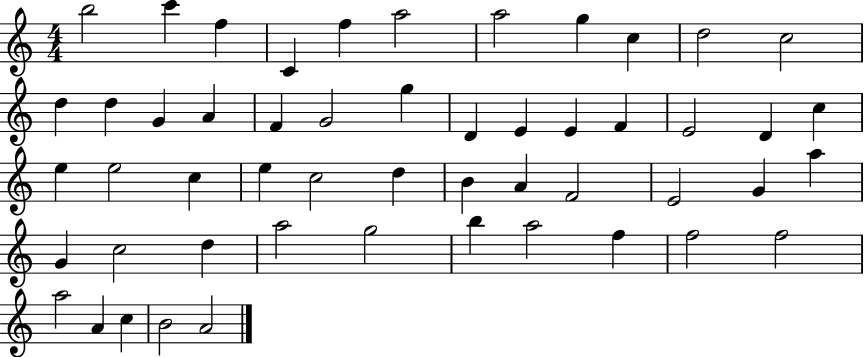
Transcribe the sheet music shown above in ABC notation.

X:1
T:
M:4/4
L:1/8
K:C
b4 c'2 f2 | C2 f2 a4 | a4 g2 c2 | d4 c4 |
d2 d2 G2 A2 | F2 G4 g2 | D2 E2 E2 F2 | E4 D2 c2 |
e2 e4 c2 | e2 c4 d2 | B2 A2 F4 | E4 G2 a2 |
G2 c4 d2 | a4 g4 | b2 a4 f2 | f4 f4 |
a4 A2 c2 | B4 A4 |]